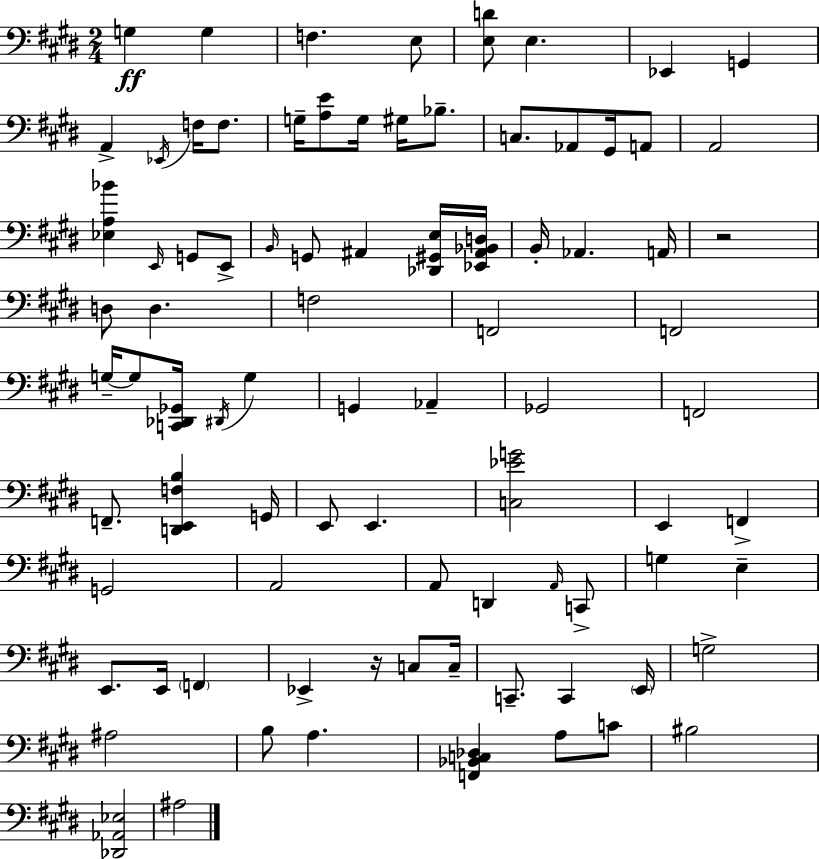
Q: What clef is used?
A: bass